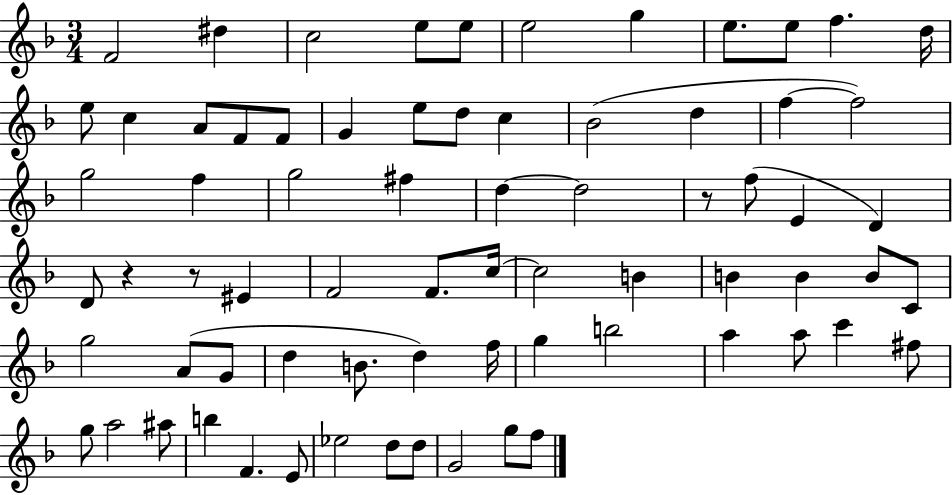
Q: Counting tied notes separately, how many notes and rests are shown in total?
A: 72